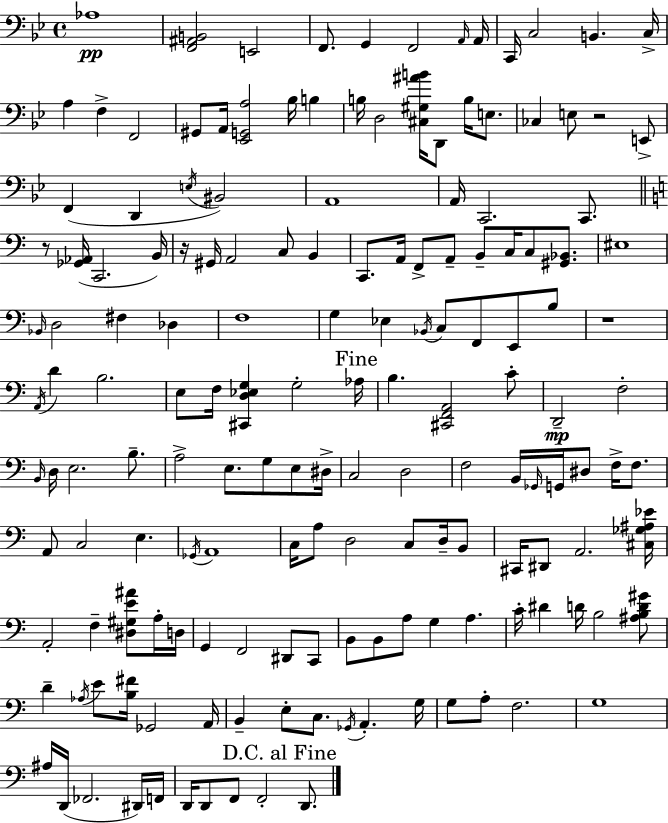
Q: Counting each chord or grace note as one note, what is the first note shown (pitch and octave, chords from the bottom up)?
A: Ab3